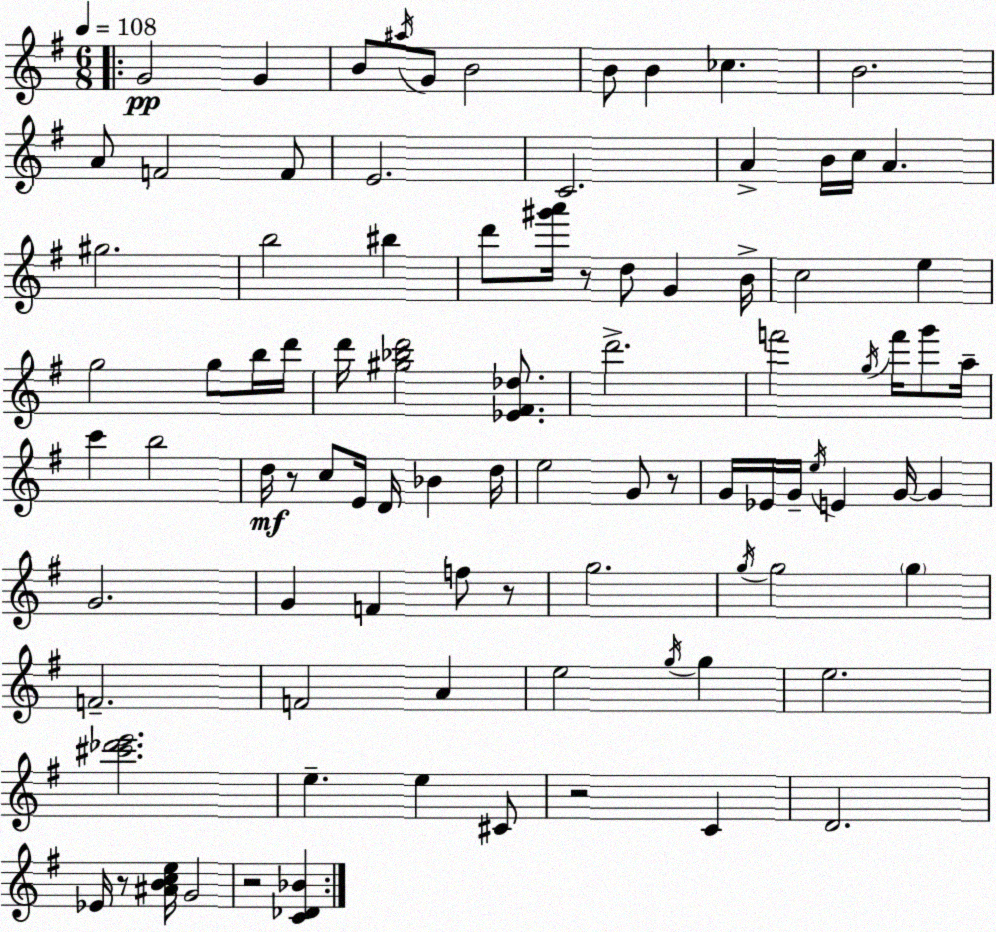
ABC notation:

X:1
T:
M:6/8
L:1/8
Q:1/4=108
K:Em
|: !pp!G4 G2 | B {/^a/2} G B4 | B B2 _c3 | B6 |
A =F4 =F | E6 | C6 | !accent!A2 B/2 c/2 A3 |
^g6 | b4 ^b2 | d' [^g'a']/2 z d =G2 !accent!B/2 | c4 e2 |
g4 g b/2 d'/2 | d'/2 [^g_bd']4 [_EF_d]3/2 | !accent!d'6 | =f'4 {/g/2} =f'/2 g' !tenuto!a/2 |
c'2 b4 | !mf!d/2 z c E/2 D/2 _B2 d/2 | e4 G z | G/2 _E/2 !tenuto!G/2 {/=e/2} =E2 G/2- G2 |
G6 | G2 =F2 =f z | g6 | {/g/2} g4 g2 |
!tenuto!=F6 | =F4 A2 | e4 {/g/2} g2 | e6 |
[^c'_d'e']6 | !tenuto!e3 e2 ^C | z4 C2 | D6 |
_E/2 z [^ABc=e]/2 G4 | z4 [C_D_B]2 :|